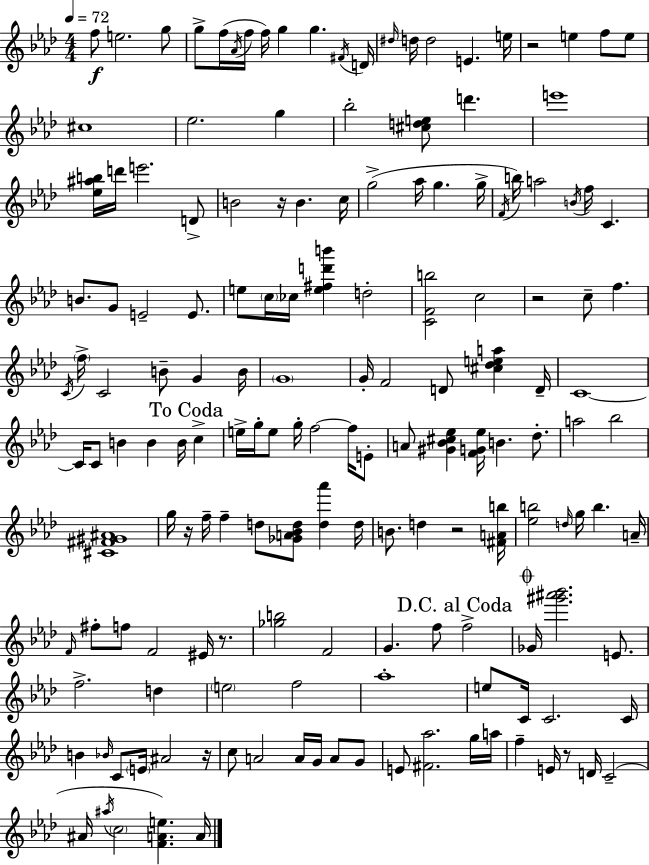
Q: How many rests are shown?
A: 8